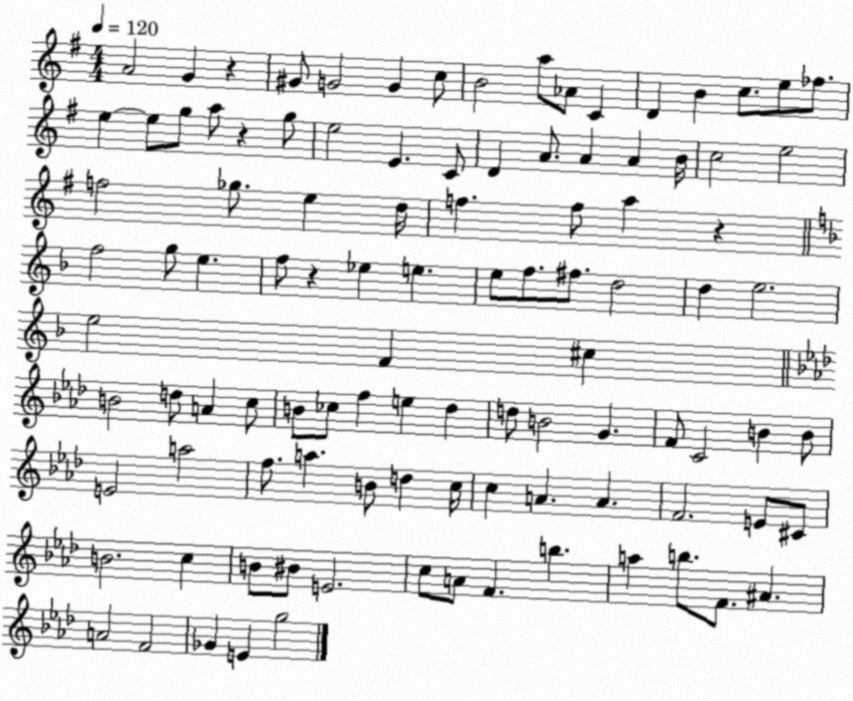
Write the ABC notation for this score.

X:1
T:
M:4/4
L:1/8
Q:1/4=120
K:G
A4 G2 z2 | ^G =G4 =G2 c | B4 a _A C2 | D2 B2 c3/2 e _f3/2 |
e2- e g a z2 g | e4 E3 C | D2 A3/2 A2 A2 B/2 | c4 e4 |
=f4 _g3/2 e2 d/2 | =f3 =f a2 z2 ||
K:F
f4 g e3 | f z2 _e2 =e3 | e f3/2 ^f3/2 d4 | d2 e6 |
e4 F2 ^c2 ||
K:Fm
=B4 =d =A2 c | =B _c f2 =e2 d2 | =d =B4 G3 | F C4 =B2 =B |
=E4 =a4 | f3/2 =a3 =B =d2 c/2 | c2 =A3 =A3 | F6 =E ^C |
=B6 c2 | =B ^B =E6 | c =A F3 =b3 | =a2 =b3/2 F3/2 ^A3 |
=A4 F4 | _G2 =E2 =g4 |]